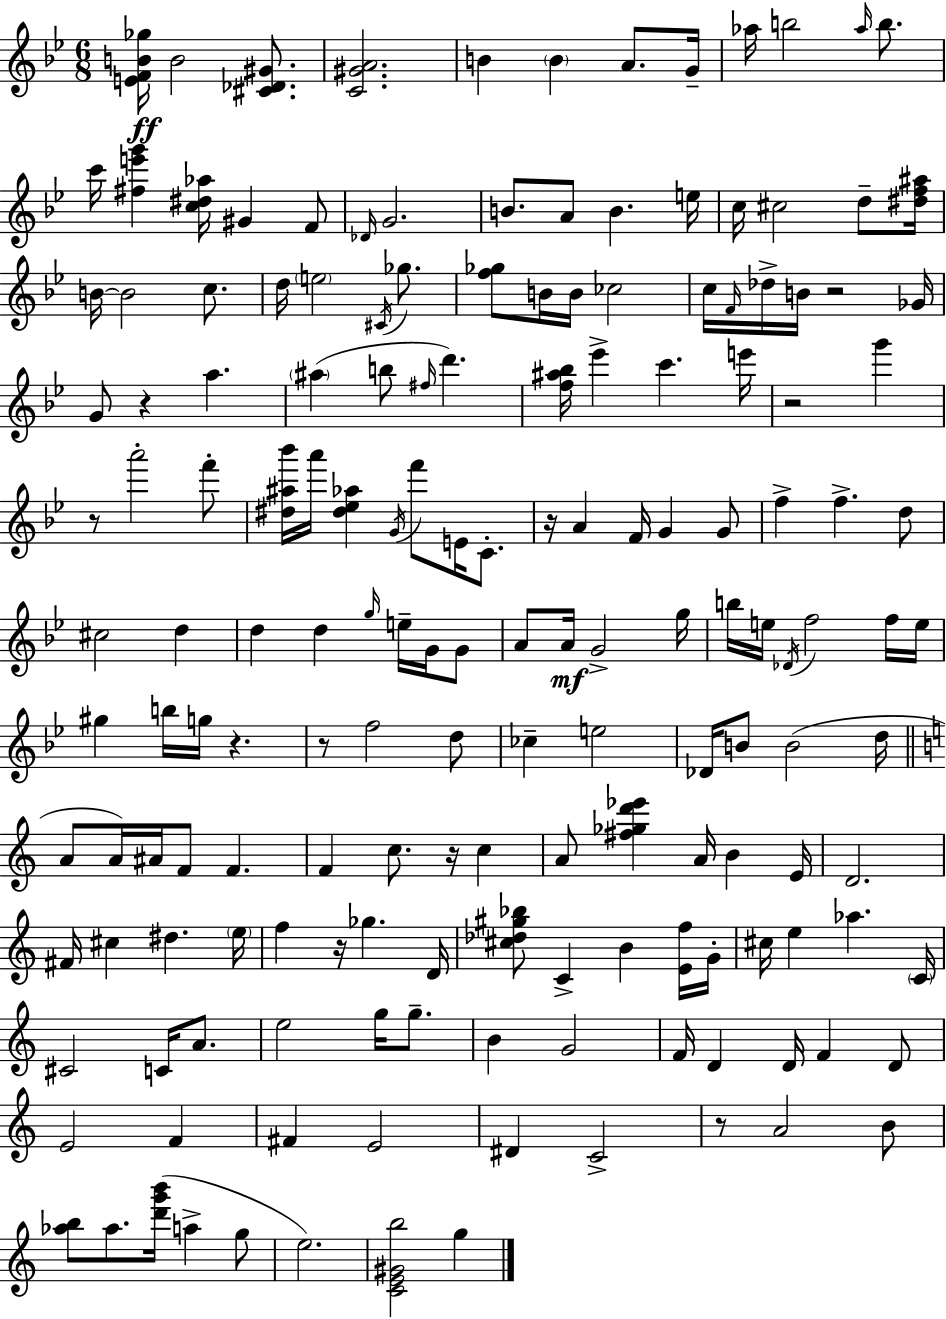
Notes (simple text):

[E4,F4,B4,Gb5]/s B4/h [C#4,Db4,G#4]/e. [C4,G#4,A4]/h. B4/q B4/q A4/e. G4/s Ab5/s B5/h {Ab5/s} B5/e. C6/s [F#5,E6,G6]/q [C5,D#5,Ab5]/s G#4/q F4/e {Db4/s} G4/h. B4/e. A4/e B4/q. E5/s C5/s C#5/h D5/e [D#5,F5,A#5]/s B4/s B4/h C5/e. D5/s E5/h {C#4/s} Gb5/e. [F5,Gb5]/e B4/s B4/s Cb5/h C5/s {F4/s} Db5/s B4/s R/h Gb4/s G4/e R/q A5/q. A#5/q B5/e {F#5/s} D6/q. [F5,A#5,Bb5]/s Eb6/q C6/q. E6/s R/h G6/q R/e A6/h F6/e [D#5,A#5,Bb6]/s A6/s [D#5,Eb5,Ab5]/q {G4/s} F6/e E4/s C4/e. R/s A4/q F4/s G4/q G4/e F5/q F5/q. D5/e C#5/h D5/q D5/q D5/q {G5/s} E5/s G4/s G4/e A4/e A4/s G4/h G5/s B5/s E5/s {Db4/s} F5/h F5/s E5/s G#5/q B5/s G5/s R/q. R/e F5/h D5/e Cb5/q E5/h Db4/s B4/e B4/h D5/s A4/e A4/s A#4/s F4/e F4/q. F4/q C5/e. R/s C5/q A4/e [F#5,Gb5,D6,Eb6]/q A4/s B4/q E4/s D4/h. F#4/s C#5/q D#5/q. E5/s F5/q R/s Gb5/q. D4/s [C#5,Db5,G#5,Bb5]/e C4/q B4/q [E4,F5]/s G4/s C#5/s E5/q Ab5/q. C4/s C#4/h C4/s A4/e. E5/h G5/s G5/e. B4/q G4/h F4/s D4/q D4/s F4/q D4/e E4/h F4/q F#4/q E4/h D#4/q C4/h R/e A4/h B4/e [Ab5,B5]/e Ab5/e. [D6,G6,B6]/s A5/q G5/e E5/h. [C4,E4,G#4,B5]/h G5/q